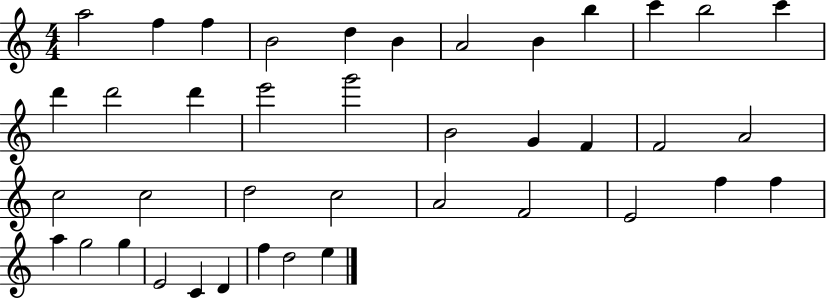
{
  \clef treble
  \numericTimeSignature
  \time 4/4
  \key c \major
  a''2 f''4 f''4 | b'2 d''4 b'4 | a'2 b'4 b''4 | c'''4 b''2 c'''4 | \break d'''4 d'''2 d'''4 | e'''2 g'''2 | b'2 g'4 f'4 | f'2 a'2 | \break c''2 c''2 | d''2 c''2 | a'2 f'2 | e'2 f''4 f''4 | \break a''4 g''2 g''4 | e'2 c'4 d'4 | f''4 d''2 e''4 | \bar "|."
}